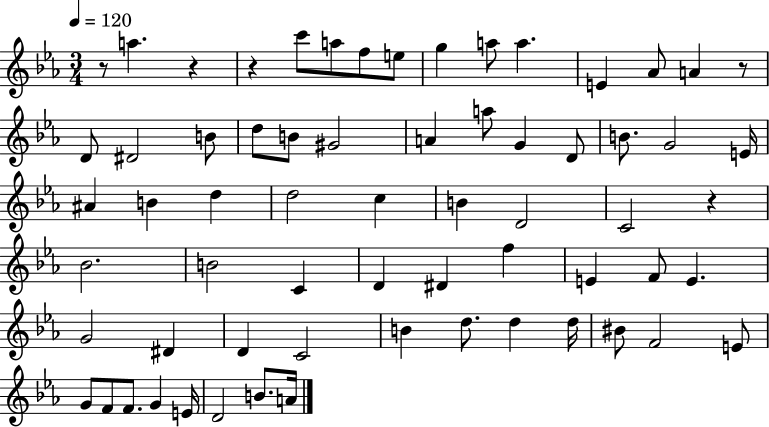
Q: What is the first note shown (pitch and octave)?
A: A5